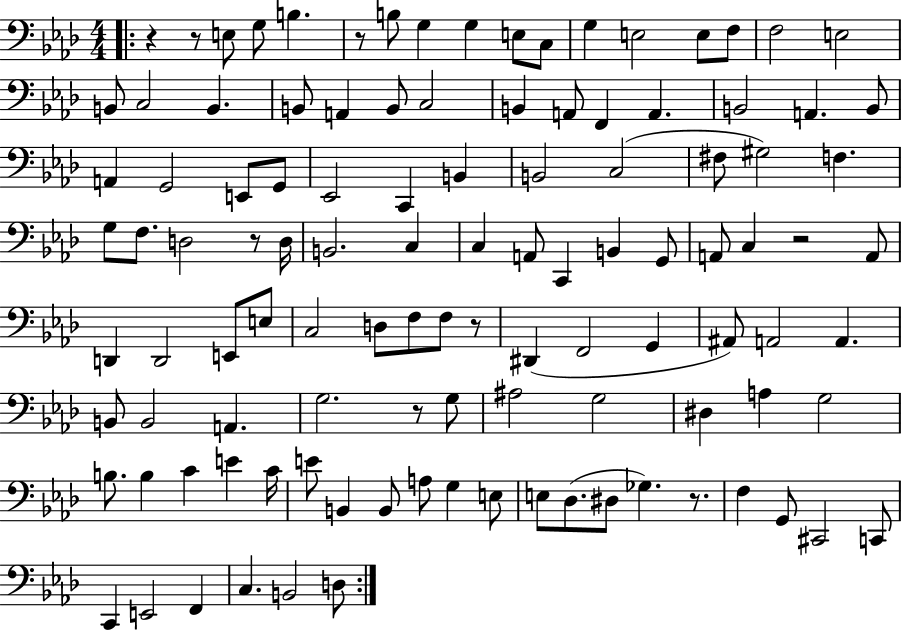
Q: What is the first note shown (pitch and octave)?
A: E3